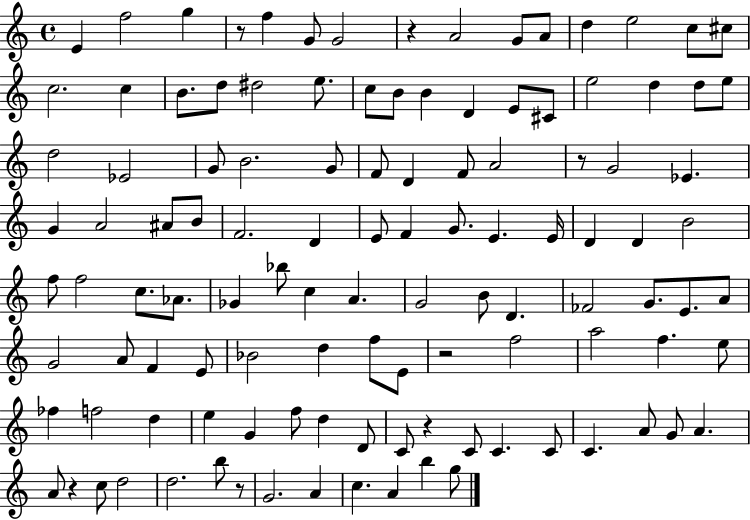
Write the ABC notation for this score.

X:1
T:
M:C
L:1/8
K:C
E2 f4 g2 | z f2 G G4 | z2 A4 G A | d2 e4 c ^c |
c6 c2 | B3/2 d ^d4 e3/2 | c B B2 D2 E ^C | e4 d2 d e |
d4 _E4 | G B6 G | F D2 F A4 | z G4 _E3 |
G2 A4 ^A B | F6 D2 | E F2 G3/2 E3 E/2 | D2 D2 B4 |
f f4 c3/2 _A3/2 | _G2 _b c2 A3 | G4 B D3 | _F4 G3/2 E3/2 A |
G4 A F2 E | _B4 d2 f E | z4 f4 | a4 f3 e |
_f2 =f4 d2 | e2 G2 f d2 D | C z2 C C3 C | C3 A G A3 |
A z2 c d4 | d6 b z | G6 A2 | c3 A2 b2 g |]